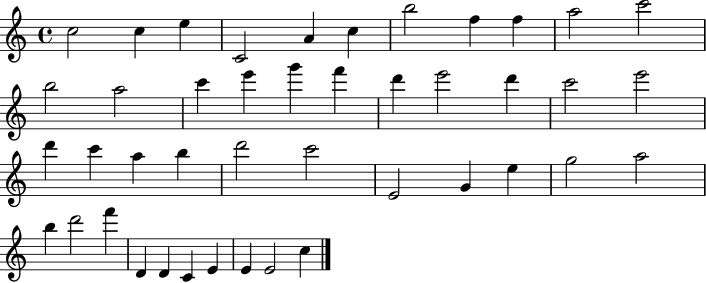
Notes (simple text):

C5/h C5/q E5/q C4/h A4/q C5/q B5/h F5/q F5/q A5/h C6/h B5/h A5/h C6/q E6/q G6/q F6/q D6/q E6/h D6/q C6/h E6/h D6/q C6/q A5/q B5/q D6/h C6/h E4/h G4/q E5/q G5/h A5/h B5/q D6/h F6/q D4/q D4/q C4/q E4/q E4/q E4/h C5/q